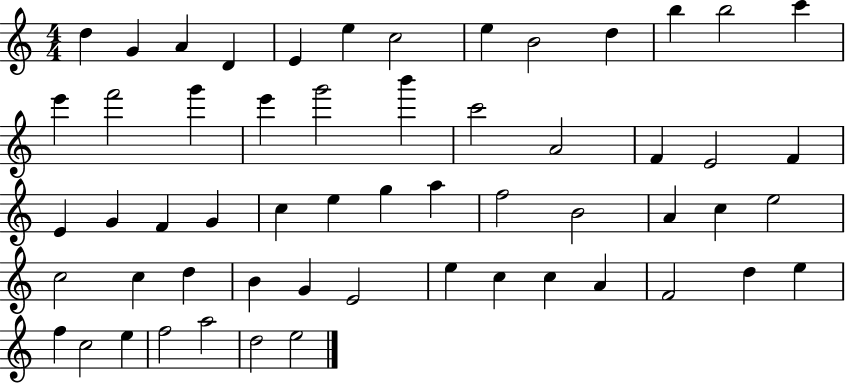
X:1
T:
M:4/4
L:1/8
K:C
d2 G2 A2 D2 | E2 e2 c4 | e2 B4 d2 | b2 b4 c'2 |
e'2 f'4 g'2 | e'2 g'4 b'2 | c'4 A4 | F2 E4 F2 |
E2 G2 F2 G2 | c2 e2 g2 a2 | f4 B4 | A2 c2 e4 |
c4 c2 d2 | B2 G2 E4 | e2 c2 c2 A2 | F4 d2 e2 |
f2 c4 e2 | f4 a4 | d4 e4 |]